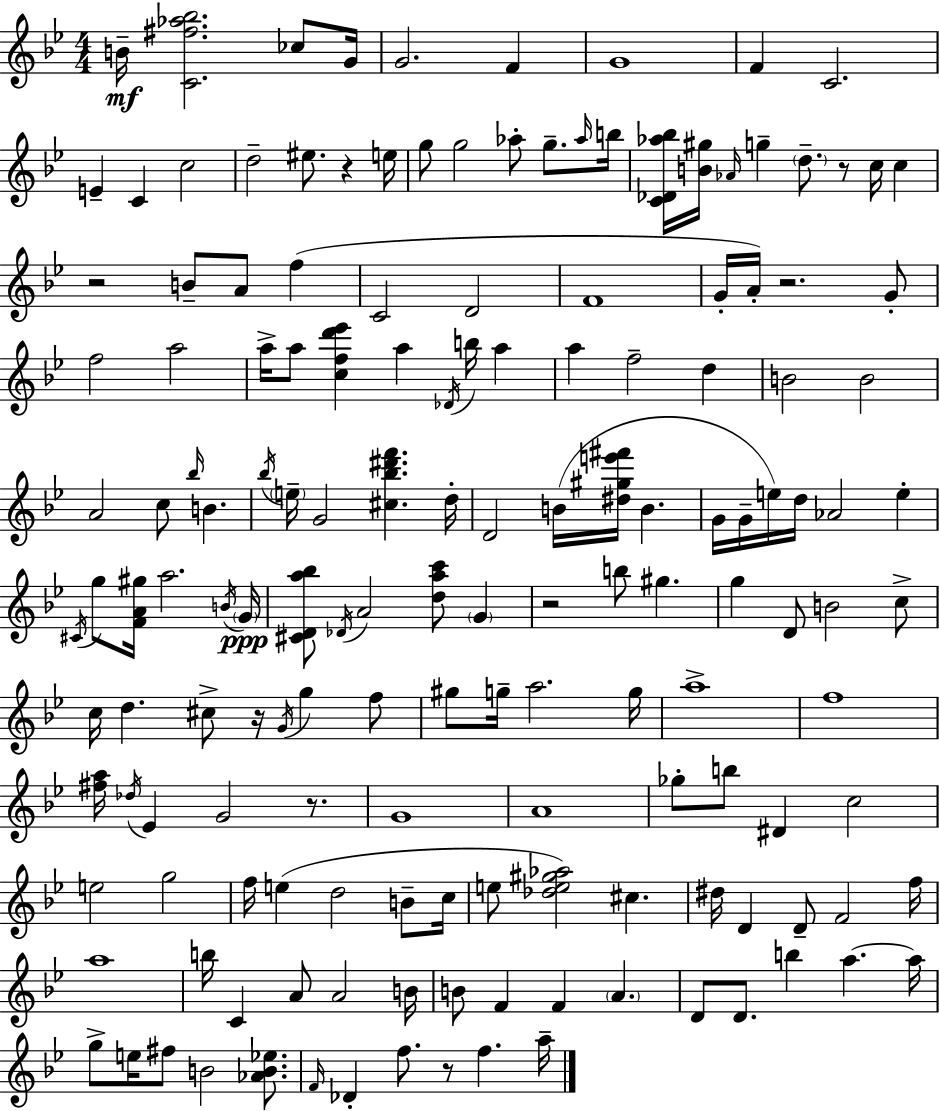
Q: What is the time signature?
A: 4/4